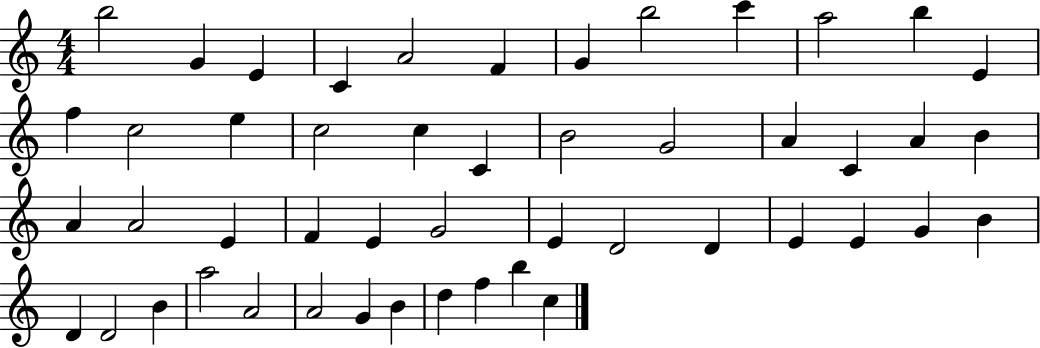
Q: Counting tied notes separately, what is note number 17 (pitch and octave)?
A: C5